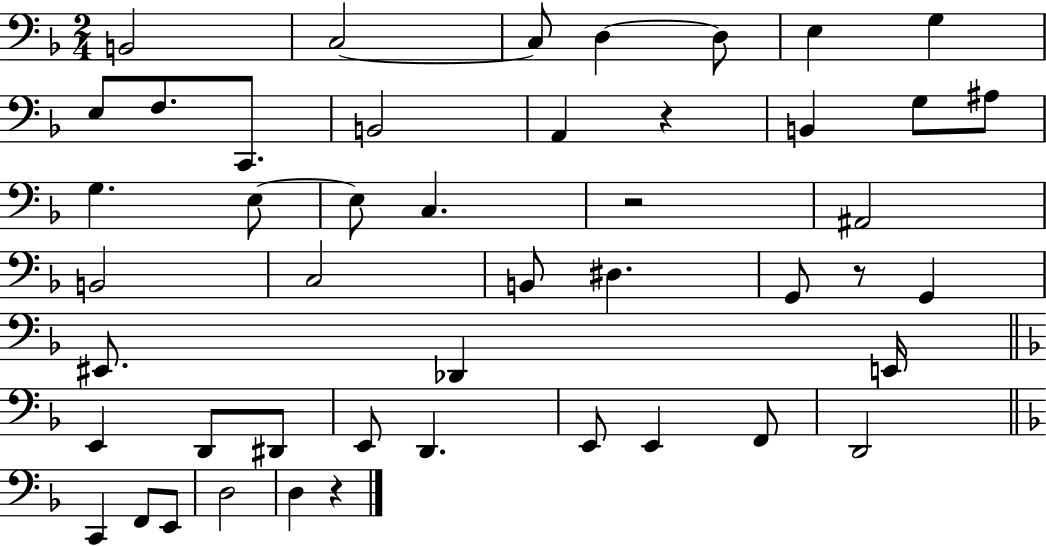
{
  \clef bass
  \numericTimeSignature
  \time 2/4
  \key f \major
  b,2 | c2~ | c8 d4~ d8 | e4 g4 | \break e8 f8. c,8. | b,2 | a,4 r4 | b,4 g8 ais8 | \break g4. e8~ | e8 c4. | r2 | ais,2 | \break b,2 | c2 | b,8 dis4. | g,8 r8 g,4 | \break eis,8. des,4 e,16 | \bar "||" \break \key d \minor e,4 d,8 dis,8 | e,8 d,4. | e,8 e,4 f,8 | d,2 | \break \bar "||" \break \key d \minor c,4 f,8 e,8 | d2 | d4 r4 | \bar "|."
}